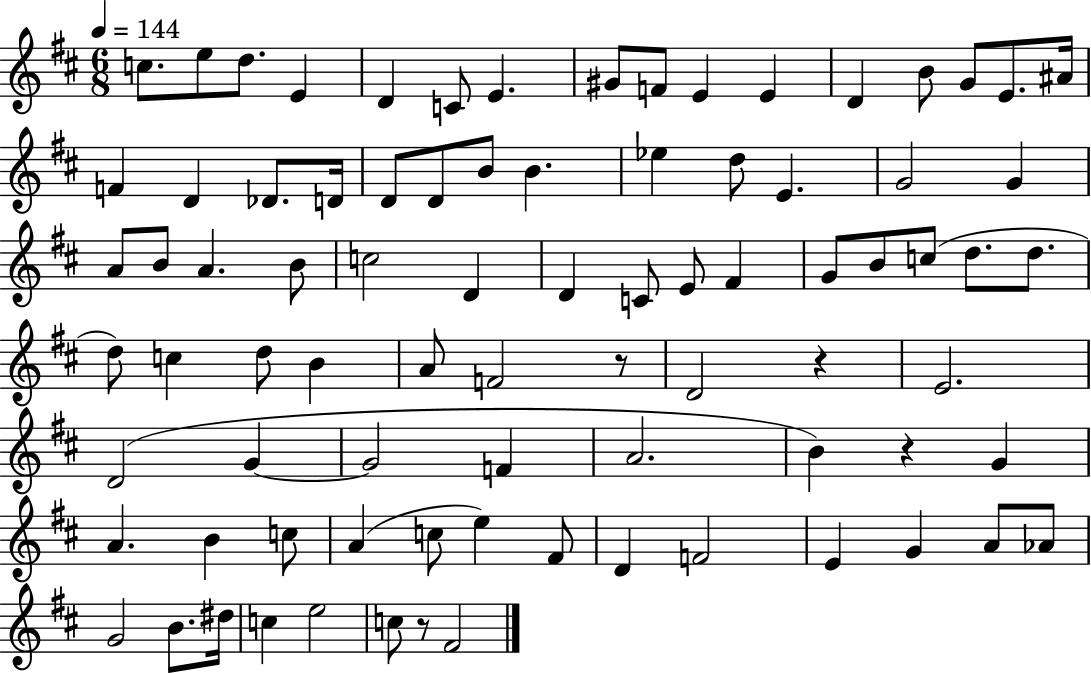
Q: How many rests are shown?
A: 4